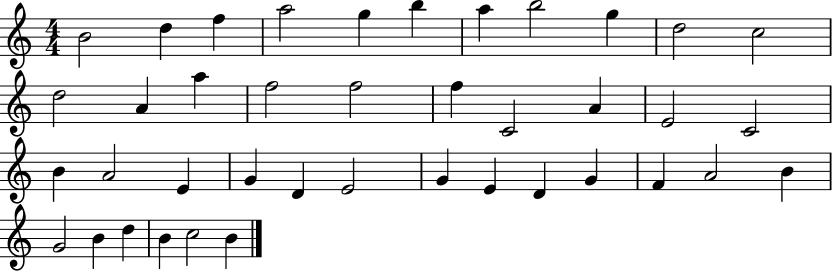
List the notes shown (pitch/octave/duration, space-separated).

B4/h D5/q F5/q A5/h G5/q B5/q A5/q B5/h G5/q D5/h C5/h D5/h A4/q A5/q F5/h F5/h F5/q C4/h A4/q E4/h C4/h B4/q A4/h E4/q G4/q D4/q E4/h G4/q E4/q D4/q G4/q F4/q A4/h B4/q G4/h B4/q D5/q B4/q C5/h B4/q